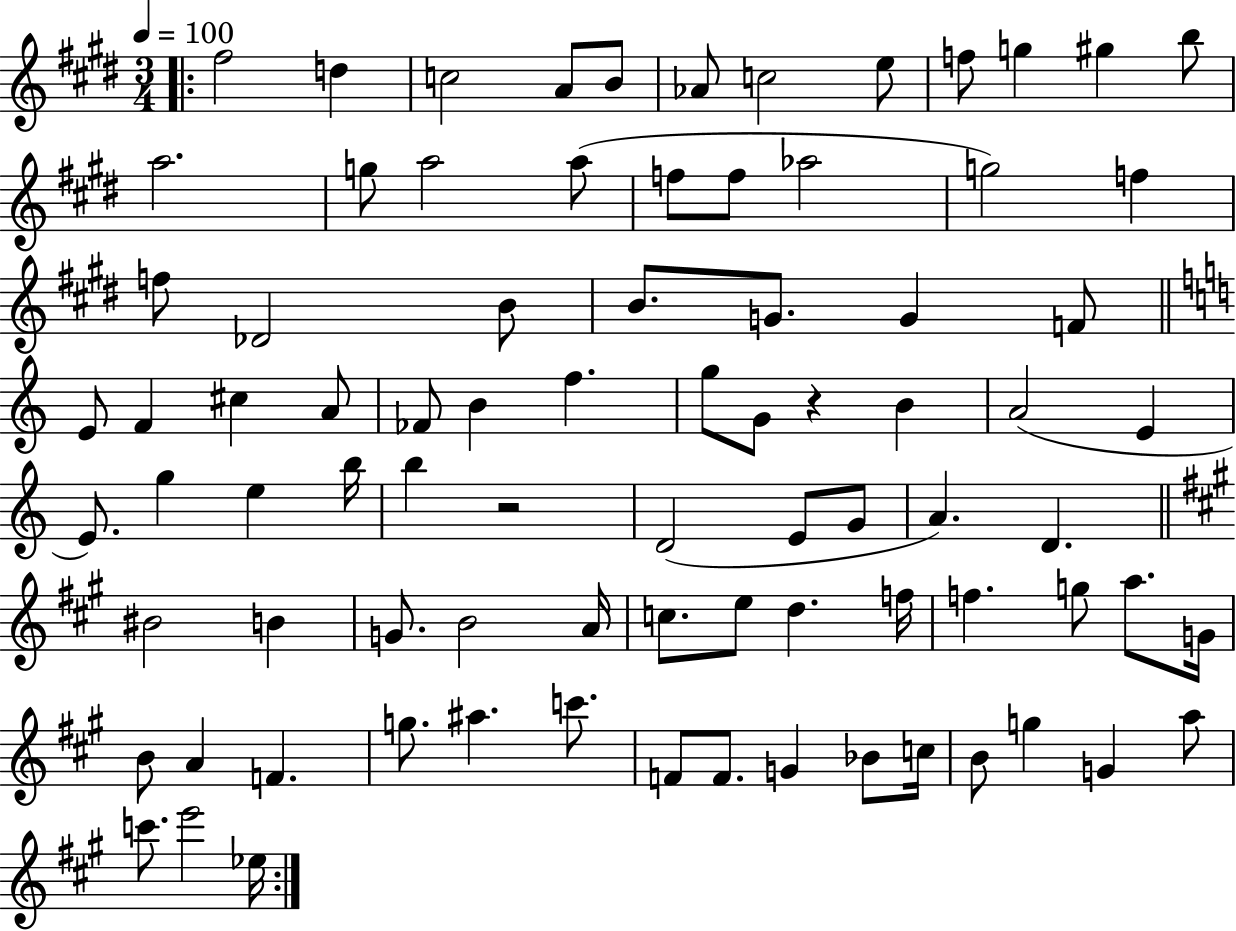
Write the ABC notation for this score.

X:1
T:
M:3/4
L:1/8
Q:1/4=100
K:E
|: f4 =d2 | =c4 A B | _A =c4 e | =f =g2 ^g2 b |
a6 | =g a4 (a | =f =f _a4 | =g4) =f2 |
=f _D4 B | B3/2 =G3/2 =G2 =F ||
K:Am
E F2 ^c2 A | _F B2 =f3 | g G z2 B2 | (A4 E2 |
E3/2) g2 e2 b/2 | b2 z4 | (D4 E G | A3) D3 ||
K:A
^B4 =B2 | =G3/2 B4 A/2 | =c3/2 e d3 =f/2 | =f3 =g a3/2 =G/2 |
B A2 =F3 | =g3/2 ^a3 =c'3/2 | =F =F3/2 =G2 _B =c/2 | B =g2 =G2 a |
=c'3/2 e'4 _e/2 :|